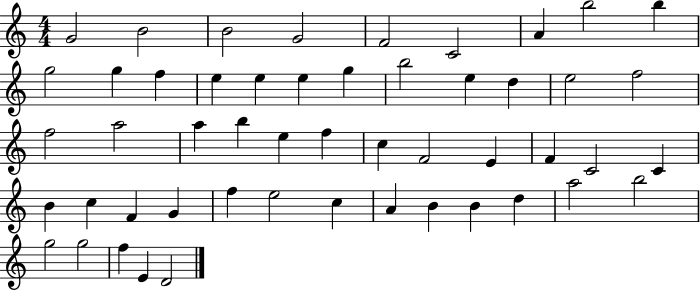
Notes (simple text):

G4/h B4/h B4/h G4/h F4/h C4/h A4/q B5/h B5/q G5/h G5/q F5/q E5/q E5/q E5/q G5/q B5/h E5/q D5/q E5/h F5/h F5/h A5/h A5/q B5/q E5/q F5/q C5/q F4/h E4/q F4/q C4/h C4/q B4/q C5/q F4/q G4/q F5/q E5/h C5/q A4/q B4/q B4/q D5/q A5/h B5/h G5/h G5/h F5/q E4/q D4/h